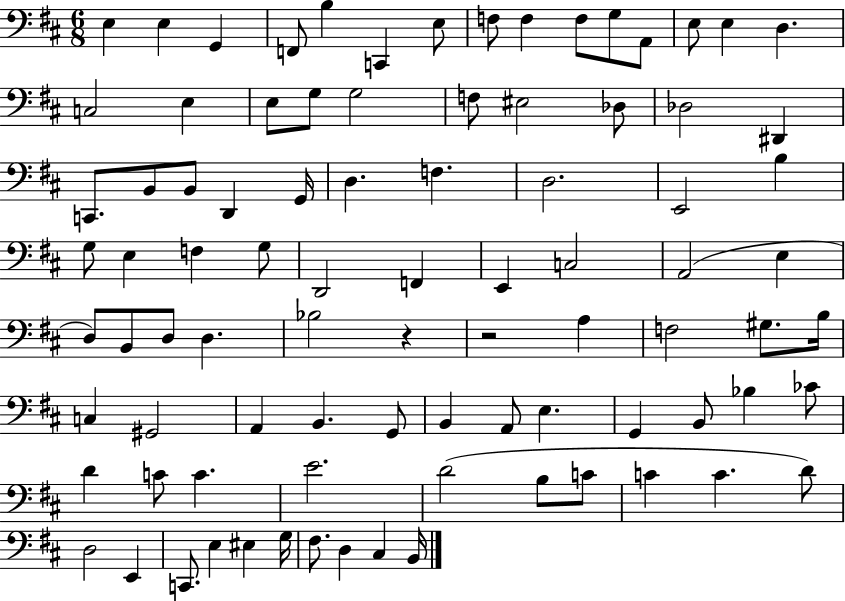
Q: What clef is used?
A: bass